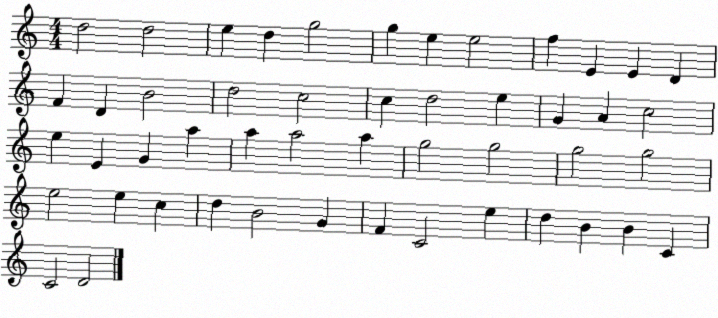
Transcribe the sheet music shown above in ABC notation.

X:1
T:
M:4/4
L:1/8
K:C
d4 d4 | e2 d2 g4 | g2 e2 e4 | f2 E2 E2 D2 |
F2 D2 B4 | d4 c4 | c2 d4 e2 | G2 A2 c4 |
e2 E2 G2 a2 | a2 a4 a2 | g4 g4 | g4 g4 |
e4 e2 c2 | d2 B4 G2 | F2 C4 e2 | d2 B2 B2 C2 |
C4 D4 |]